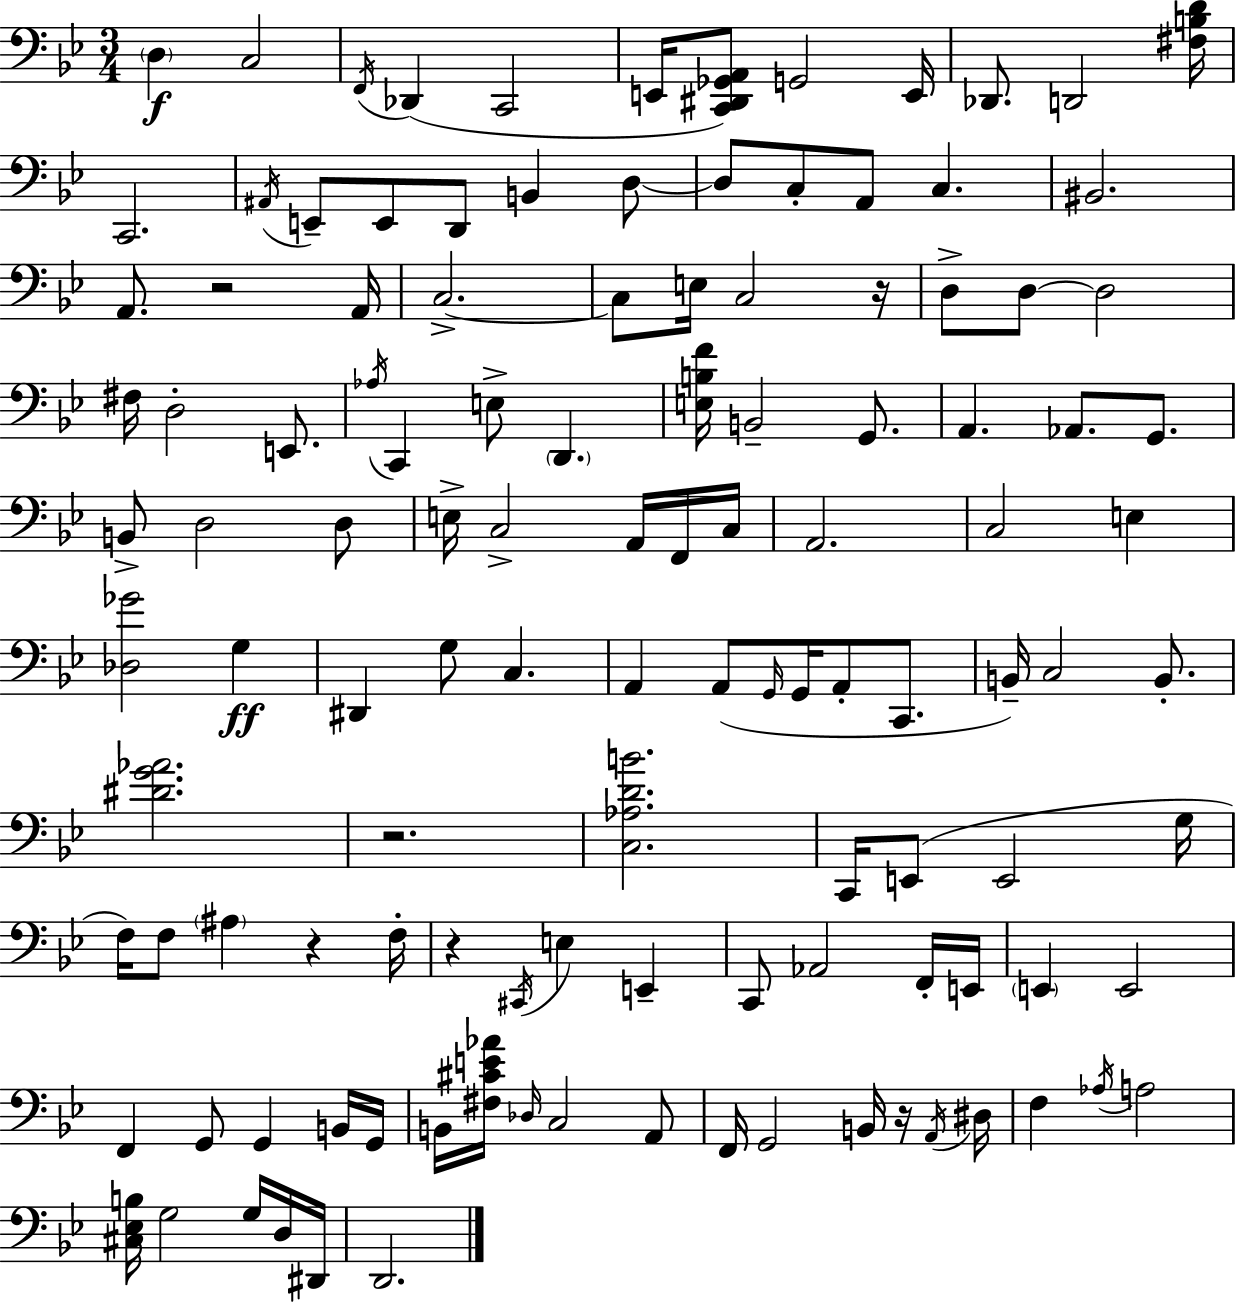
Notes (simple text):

D3/q C3/h {F2/s} Db2/q C2/h E2/s [C2,D#2,Gb2,A2]/e G2/h E2/s Db2/e. D2/h [F#3,B3,D4]/s C2/h. {A#2/s} E2/e E2/e D2/e B2/q D3/e D3/e C3/e A2/e C3/q. B#2/h. A2/e. R/h A2/s C3/h. C3/e E3/s C3/h R/s D3/e D3/e D3/h F#3/s D3/h E2/e. {Ab3/s} C2/q E3/e D2/q. [E3,B3,F4]/s B2/h G2/e. A2/q. Ab2/e. G2/e. B2/e D3/h D3/e E3/s C3/h A2/s F2/s C3/s A2/h. C3/h E3/q [Db3,Gb4]/h G3/q D#2/q G3/e C3/q. A2/q A2/e {G2/s} G2/s A2/e C2/e. B2/s C3/h B2/e. [D#4,G4,Ab4]/h. R/h. [C3,Ab3,D4,B4]/h. C2/s E2/e E2/h G3/s F3/s F3/e A#3/q R/q F3/s R/q {C#2/s} E3/q E2/q C2/e Ab2/h F2/s E2/s E2/q E2/h F2/q G2/e G2/q B2/s G2/s B2/s [F#3,C#4,E4,Ab4]/s {Db3/s} C3/h A2/e F2/s G2/h B2/s R/s {A2/s} D#3/s F3/q {Ab3/s} A3/h [C#3,Eb3,B3]/s G3/h G3/s D3/s D#2/s D2/h.